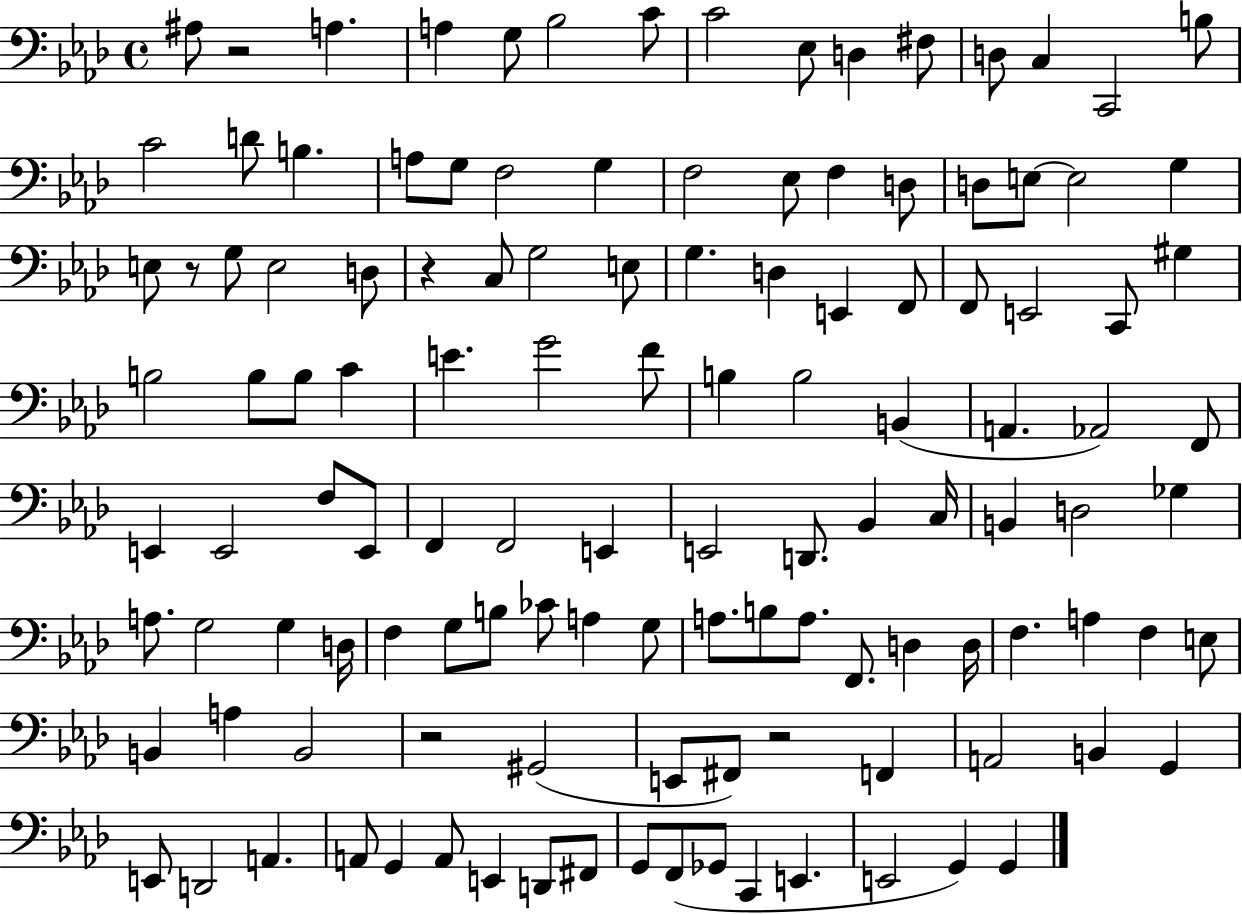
A#3/e R/h A3/q. A3/q G3/e Bb3/h C4/e C4/h Eb3/e D3/q F#3/e D3/e C3/q C2/h B3/e C4/h D4/e B3/q. A3/e G3/e F3/h G3/q F3/h Eb3/e F3/q D3/e D3/e E3/e E3/h G3/q E3/e R/e G3/e E3/h D3/e R/q C3/e G3/h E3/e G3/q. D3/q E2/q F2/e F2/e E2/h C2/e G#3/q B3/h B3/e B3/e C4/q E4/q. G4/h F4/e B3/q B3/h B2/q A2/q. Ab2/h F2/e E2/q E2/h F3/e E2/e F2/q F2/h E2/q E2/h D2/e. Bb2/q C3/s B2/q D3/h Gb3/q A3/e. G3/h G3/q D3/s F3/q G3/e B3/e Cb4/e A3/q G3/e A3/e. B3/e A3/e. F2/e. D3/q D3/s F3/q. A3/q F3/q E3/e B2/q A3/q B2/h R/h G#2/h E2/e F#2/e R/h F2/q A2/h B2/q G2/q E2/e D2/h A2/q. A2/e G2/q A2/e E2/q D2/e F#2/e G2/e F2/e Gb2/e C2/q E2/q. E2/h G2/q G2/q